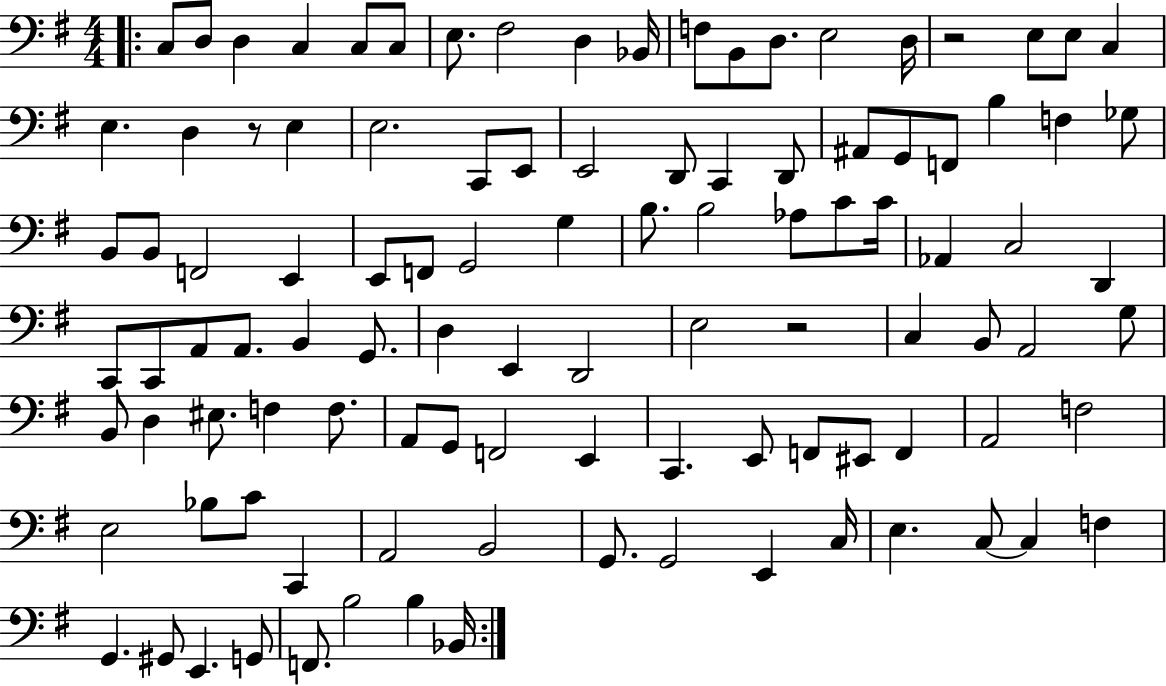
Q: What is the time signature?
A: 4/4